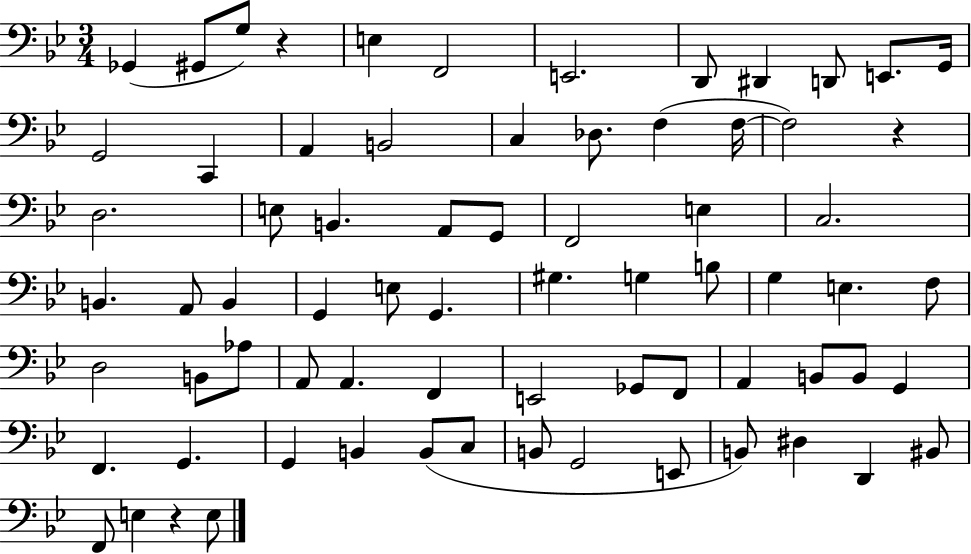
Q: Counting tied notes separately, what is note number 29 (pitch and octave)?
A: B2